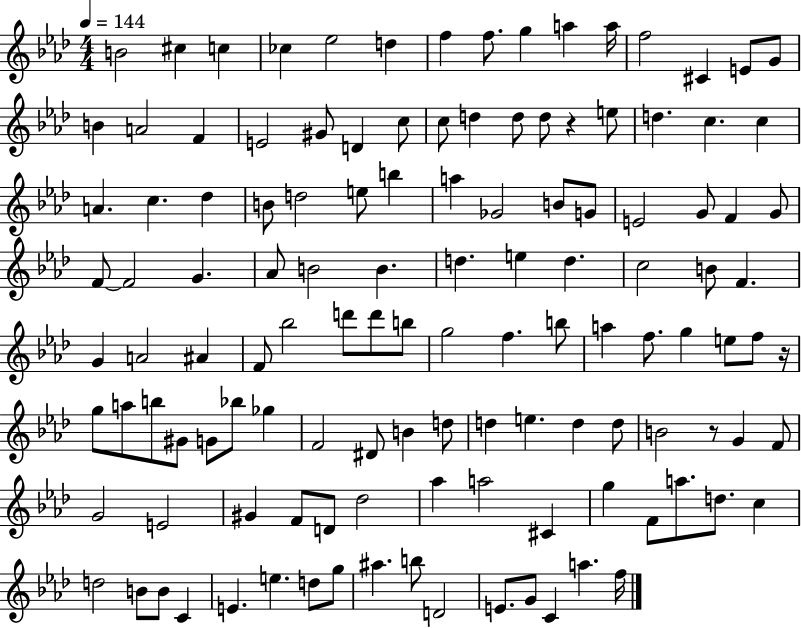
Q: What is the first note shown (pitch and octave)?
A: B4